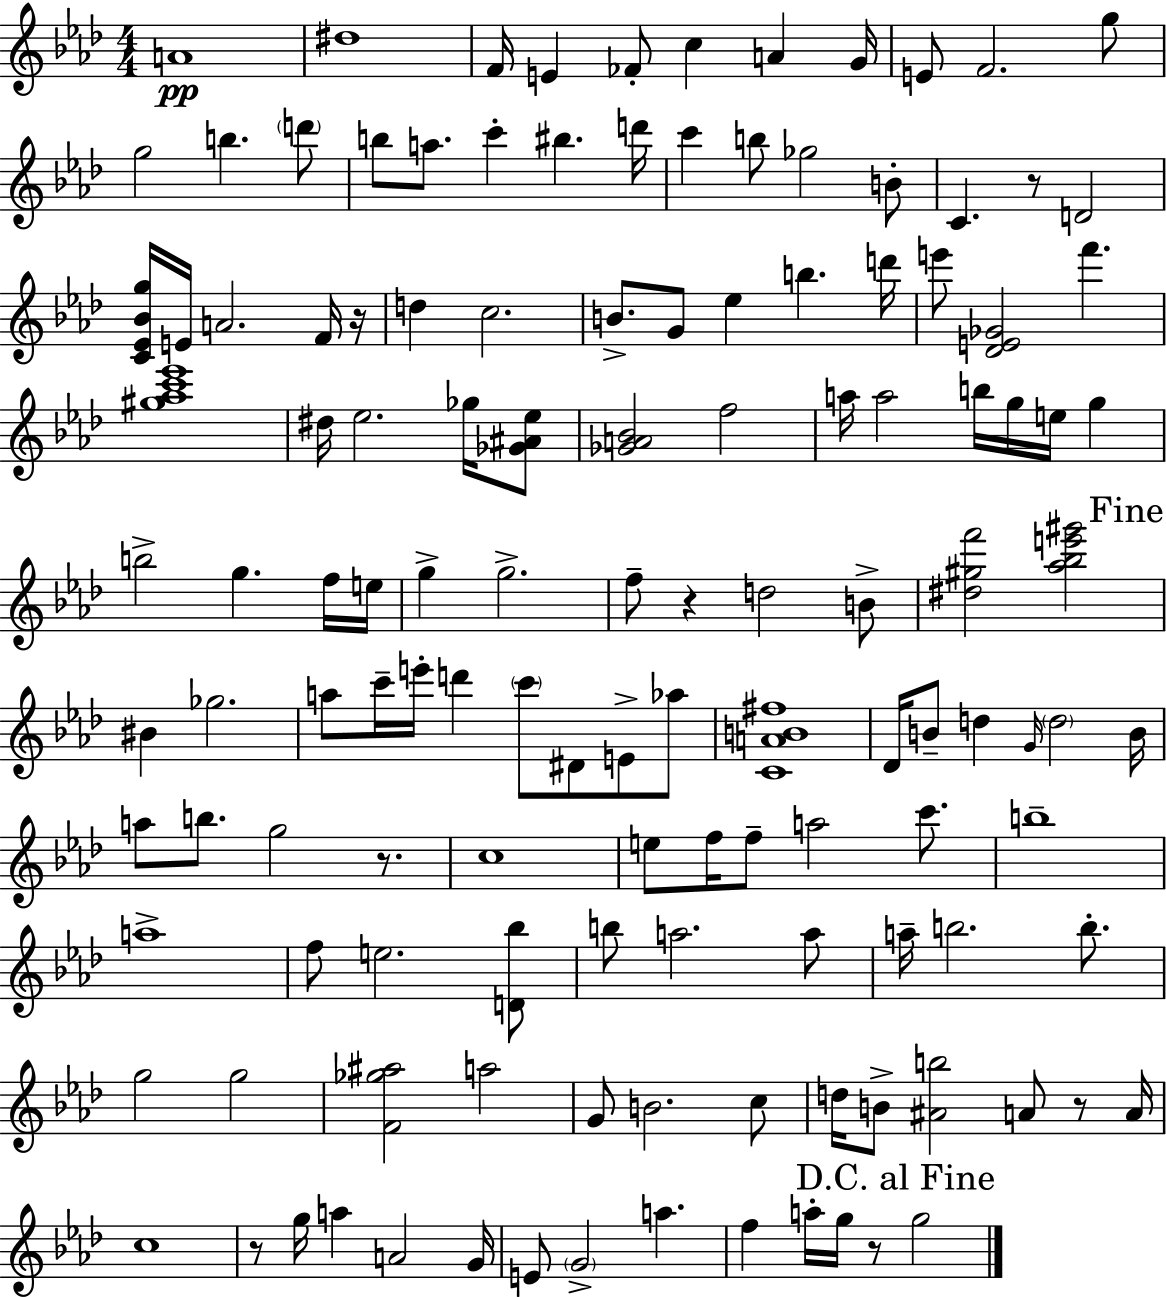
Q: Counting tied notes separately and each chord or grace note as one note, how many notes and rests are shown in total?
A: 131